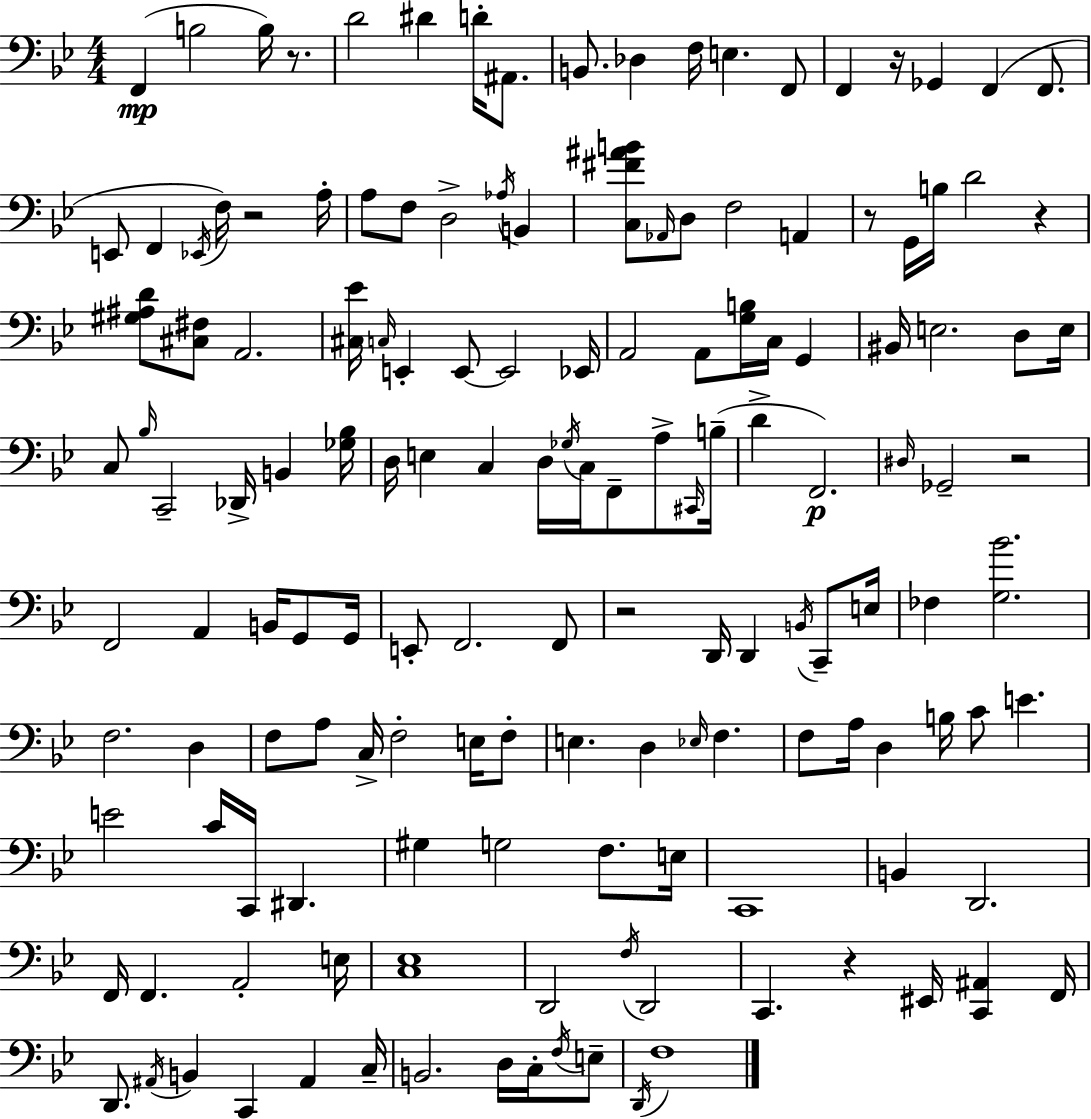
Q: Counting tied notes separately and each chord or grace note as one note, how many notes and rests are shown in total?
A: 149